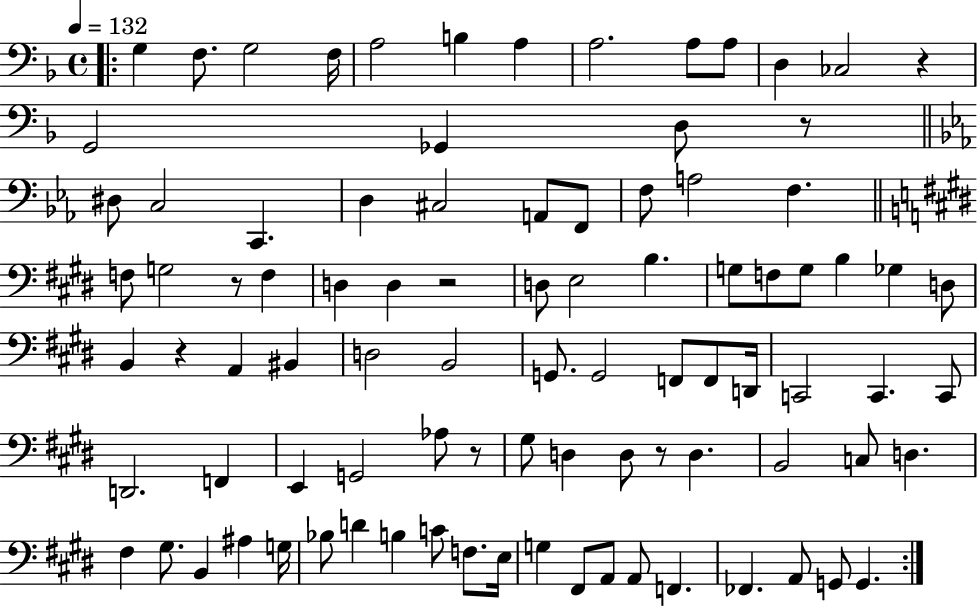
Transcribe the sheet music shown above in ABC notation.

X:1
T:
M:C
L:1/8
Q:1/4=132
K:F clef=bass
|: G,2 F,3/2 G,4 F,/2 | A,4 =B,2 A,2 | A,6 A, A, | D,2 _C,4 z2 |
G,,4 _G,,2 D, z ||
K:Eb clef=bass
^D, C,4 C,,3 | D,2 ^C,4 =A,, F,, | F, =A,4 F,3 ||
K:E clef=bass
=F, =G,4 z =F,2 | =D,2 =D,2 z4 | =D, E,4 B,3 | =G, =F, =G, B,2 _G,2 =D, |
B,,2 z2 A,,2 ^B,,2 | =D,4 B,,4 | =G,,3/2 =G,,4 =F,, =F,, =D,,/2 | =C,,4 =C,,3 =C,, |
=D,,6 =F,,2 | E,,2 =G,,4 _A, z | G, =D,2 =D, z =D,3 | B,,4 =C, =D,3 |
F,2 G,3/2 B,,2 ^A,2 =G,/2 | _B, =D2 =B,2 =C =F,3/2 E,/2 | =G,2 F,, A,, A,, =F,,3 | _F,,3 A,, =G,, =G,,3 :|